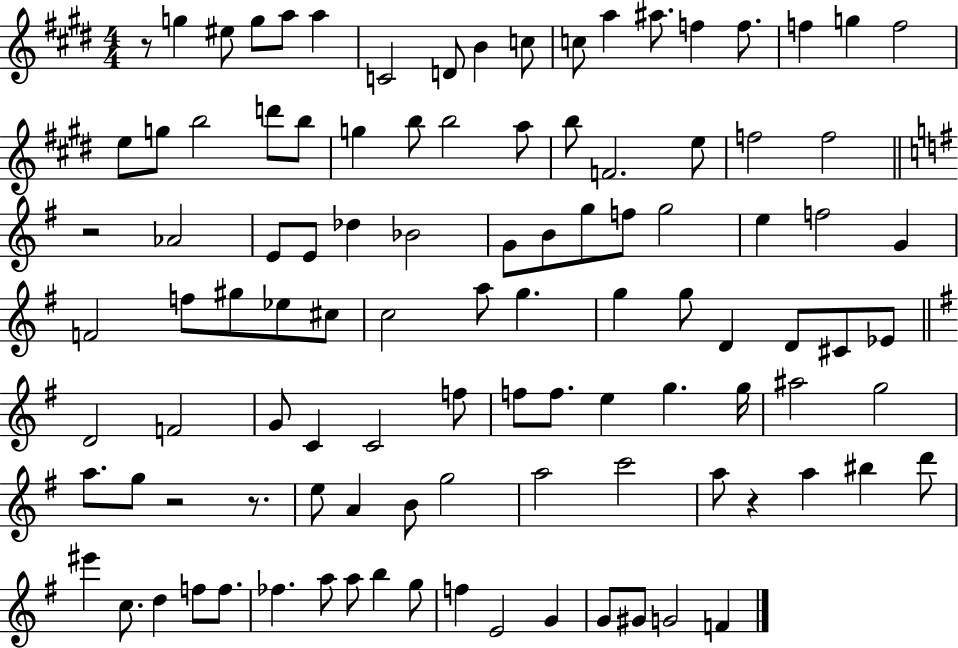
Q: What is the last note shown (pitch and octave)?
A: F4